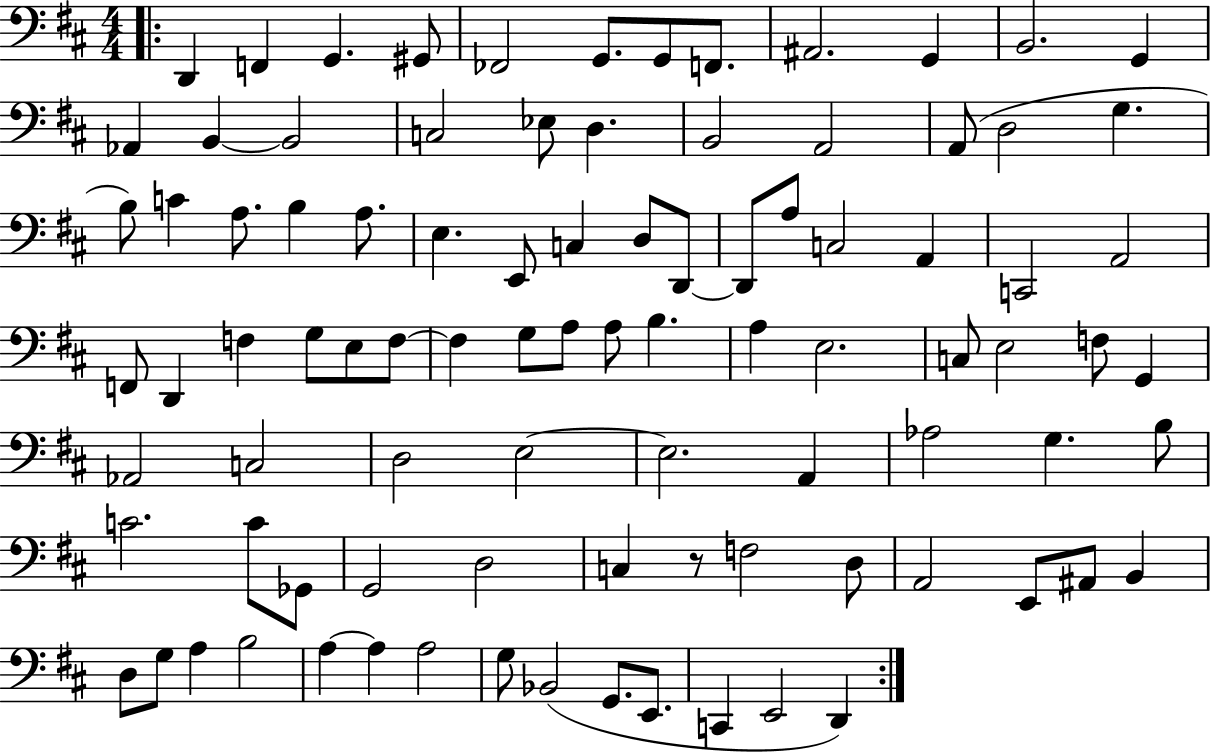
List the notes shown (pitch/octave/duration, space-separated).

D2/q F2/q G2/q. G#2/e Fb2/h G2/e. G2/e F2/e. A#2/h. G2/q B2/h. G2/q Ab2/q B2/q B2/h C3/h Eb3/e D3/q. B2/h A2/h A2/e D3/h G3/q. B3/e C4/q A3/e. B3/q A3/e. E3/q. E2/e C3/q D3/e D2/e D2/e A3/e C3/h A2/q C2/h A2/h F2/e D2/q F3/q G3/e E3/e F3/e F3/q G3/e A3/e A3/e B3/q. A3/q E3/h. C3/e E3/h F3/e G2/q Ab2/h C3/h D3/h E3/h E3/h. A2/q Ab3/h G3/q. B3/e C4/h. C4/e Gb2/e G2/h D3/h C3/q R/e F3/h D3/e A2/h E2/e A#2/e B2/q D3/e G3/e A3/q B3/h A3/q A3/q A3/h G3/e Bb2/h G2/e. E2/e. C2/q E2/h D2/q